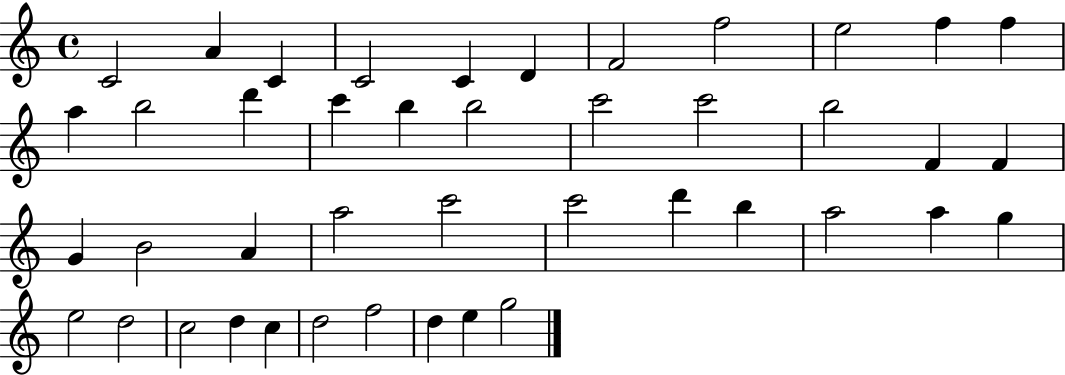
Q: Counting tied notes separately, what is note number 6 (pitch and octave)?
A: D4